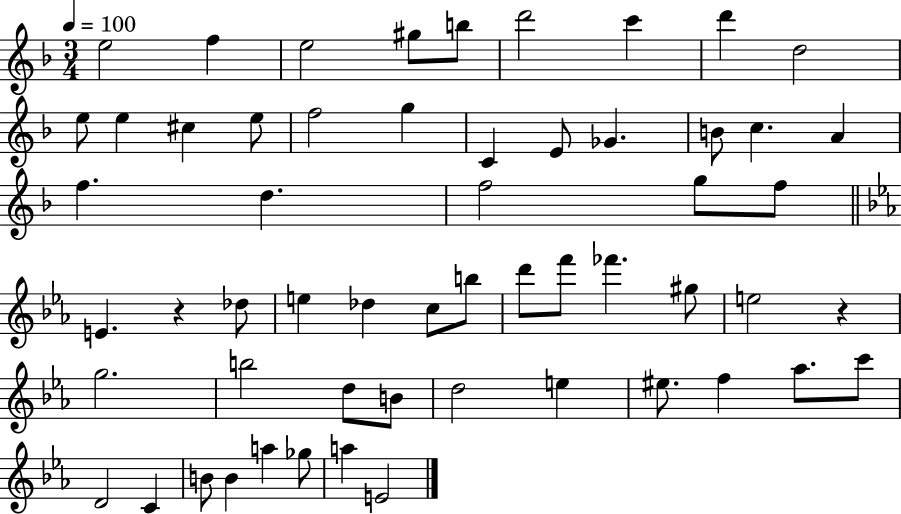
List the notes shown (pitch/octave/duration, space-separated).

E5/h F5/q E5/h G#5/e B5/e D6/h C6/q D6/q D5/h E5/e E5/q C#5/q E5/e F5/h G5/q C4/q E4/e Gb4/q. B4/e C5/q. A4/q F5/q. D5/q. F5/h G5/e F5/e E4/q. R/q Db5/e E5/q Db5/q C5/e B5/e D6/e F6/e Fb6/q. G#5/e E5/h R/q G5/h. B5/h D5/e B4/e D5/h E5/q E#5/e. F5/q Ab5/e. C6/e D4/h C4/q B4/e B4/q A5/q Gb5/e A5/q E4/h